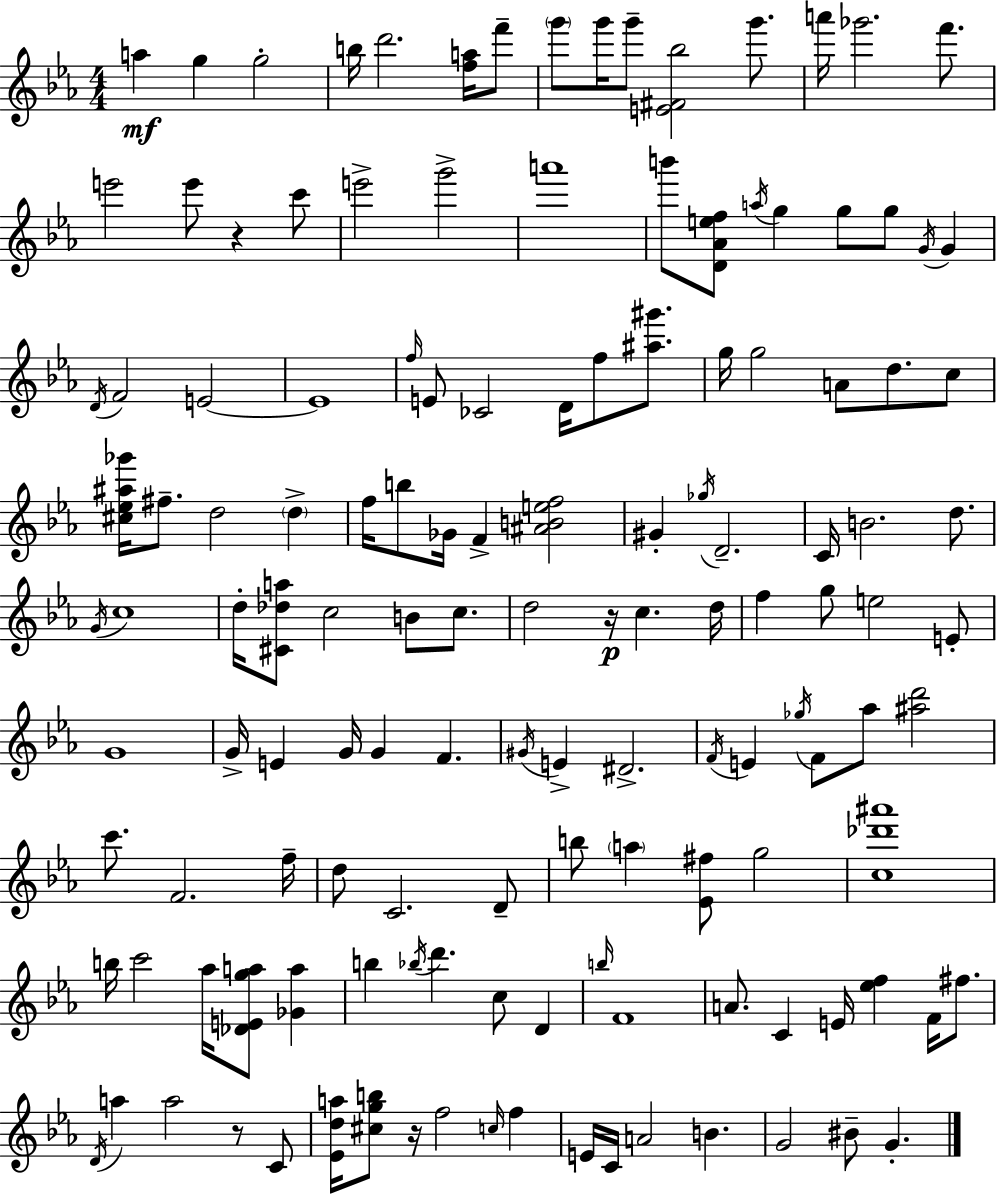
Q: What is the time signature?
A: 4/4